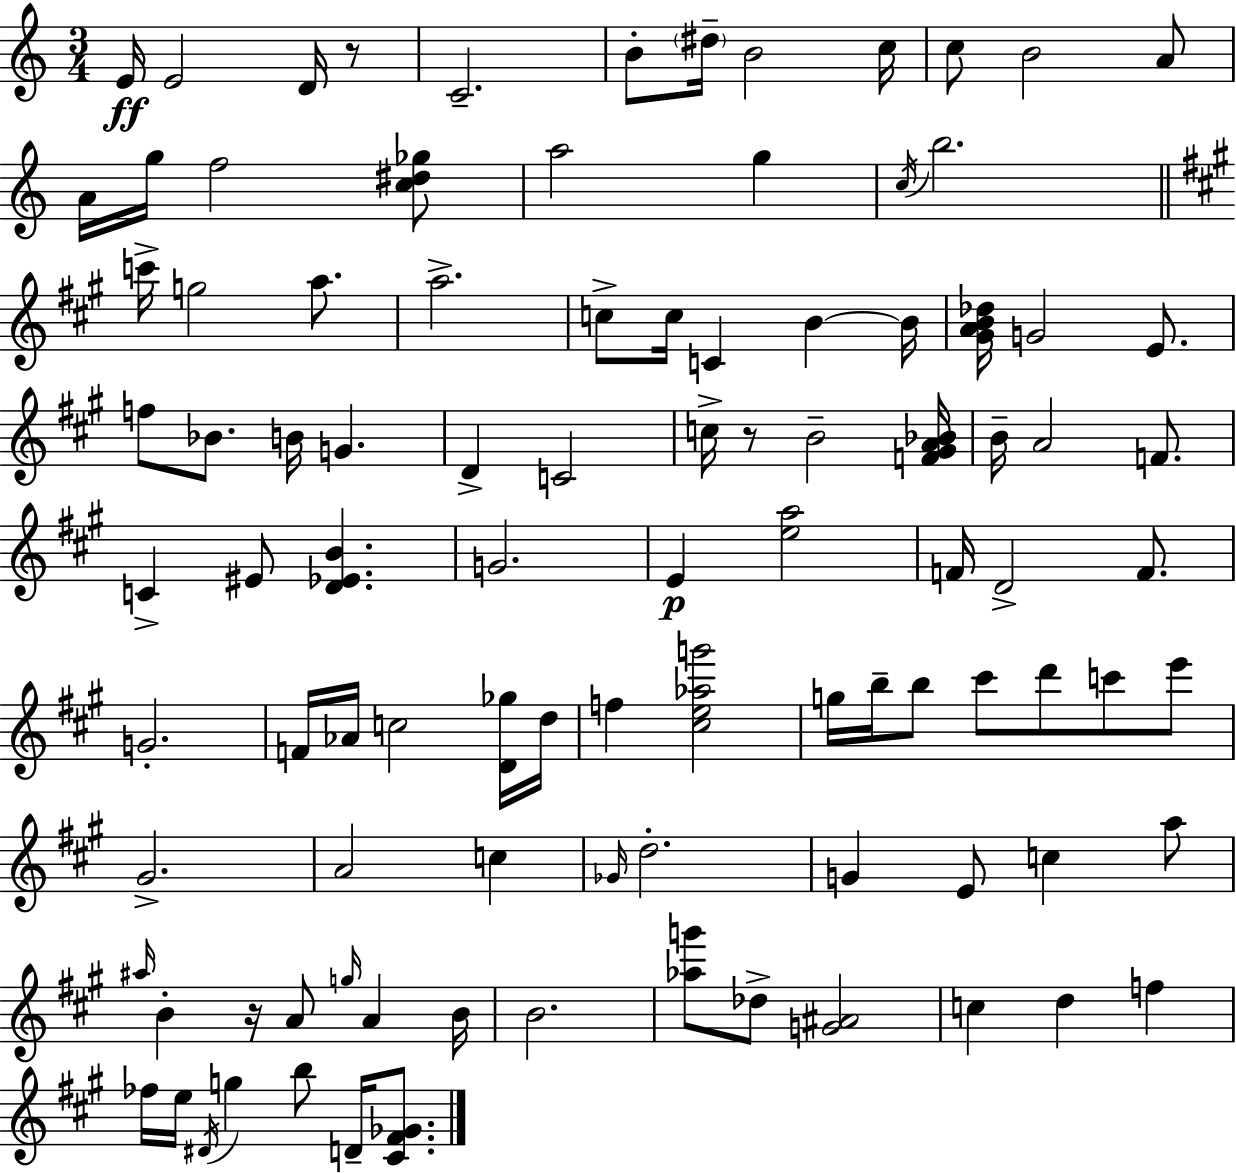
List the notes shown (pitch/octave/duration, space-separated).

E4/s E4/h D4/s R/e C4/h. B4/e D#5/s B4/h C5/s C5/e B4/h A4/e A4/s G5/s F5/h [C5,D#5,Gb5]/e A5/h G5/q {C5/s} B5/h. C6/s G5/h A5/e. A5/h. C5/e C5/s C4/q B4/q B4/s [G#4,A4,B4,Db5]/s G4/h E4/e. F5/e Bb4/e. B4/s G4/q. D4/q C4/h C5/s R/e B4/h [F4,G#4,A4,Bb4]/s B4/s A4/h F4/e. C4/q E#4/e [D4,Eb4,B4]/q. G4/h. E4/q [E5,A5]/h F4/s D4/h F4/e. G4/h. F4/s Ab4/s C5/h [D4,Gb5]/s D5/s F5/q [C#5,E5,Ab5,G6]/h G5/s B5/s B5/e C#6/e D6/e C6/e E6/e G#4/h. A4/h C5/q {Gb4/s} D5/h. G4/q E4/e C5/q A5/e {A#5/s} B4/q R/s A4/e {G5/s} A4/q B4/s B4/h. [Ab5,G6]/e Db5/e [G4,A#4]/h C5/q D5/q F5/q Fb5/s E5/s {D#4/s} G5/q B5/e D4/s [C#4,F#4,Gb4]/e.